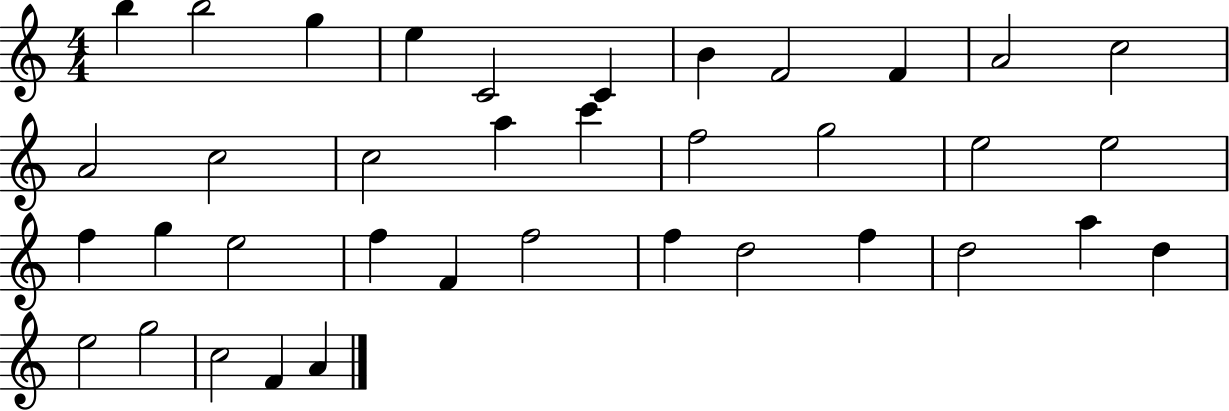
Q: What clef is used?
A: treble